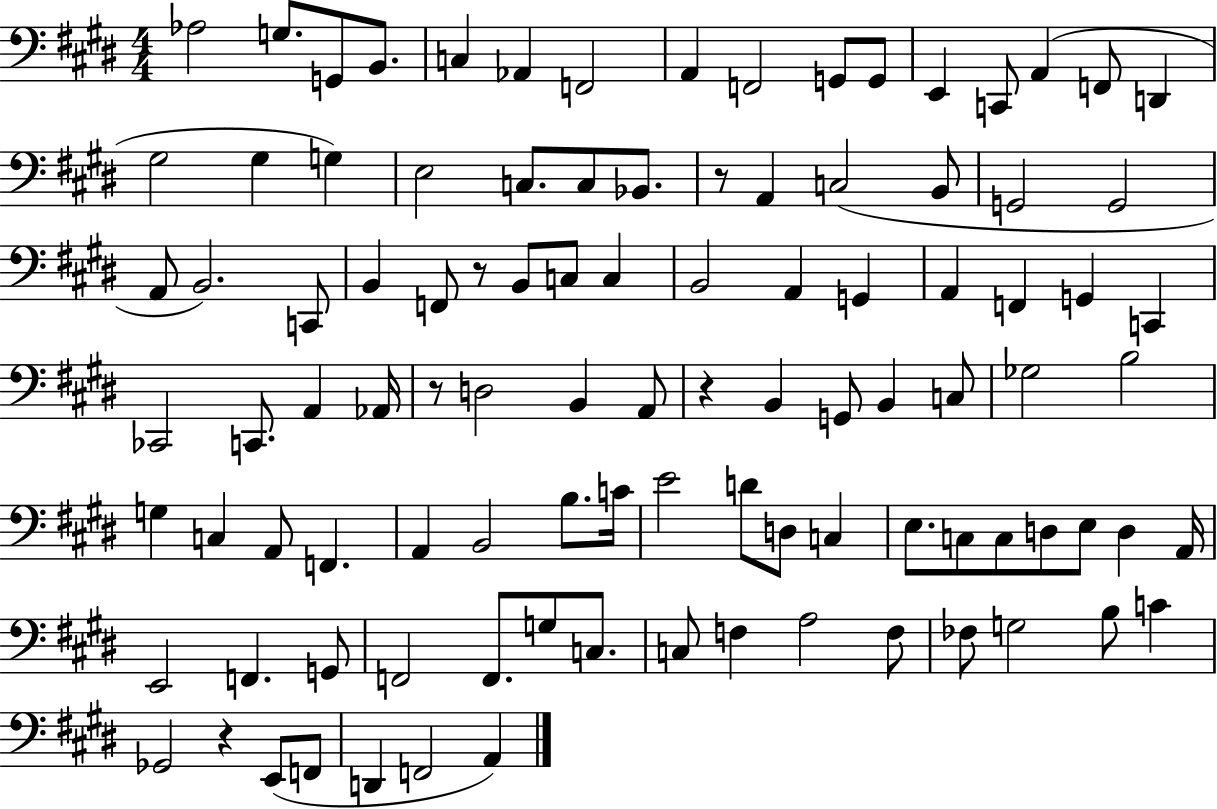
{
  \clef bass
  \numericTimeSignature
  \time 4/4
  \key e \major
  aes2 g8. g,8 b,8. | c4 aes,4 f,2 | a,4 f,2 g,8 g,8 | e,4 c,8 a,4( f,8 d,4 | \break gis2 gis4 g4) | e2 c8. c8 bes,8. | r8 a,4 c2( b,8 | g,2 g,2 | \break a,8 b,2.) c,8 | b,4 f,8 r8 b,8 c8 c4 | b,2 a,4 g,4 | a,4 f,4 g,4 c,4 | \break ces,2 c,8. a,4 aes,16 | r8 d2 b,4 a,8 | r4 b,4 g,8 b,4 c8 | ges2 b2 | \break g4 c4 a,8 f,4. | a,4 b,2 b8. c'16 | e'2 d'8 d8 c4 | e8. c8 c8 d8 e8 d4 a,16 | \break e,2 f,4. g,8 | f,2 f,8. g8 c8. | c8 f4 a2 f8 | fes8 g2 b8 c'4 | \break ges,2 r4 e,8( f,8 | d,4 f,2 a,4) | \bar "|."
}